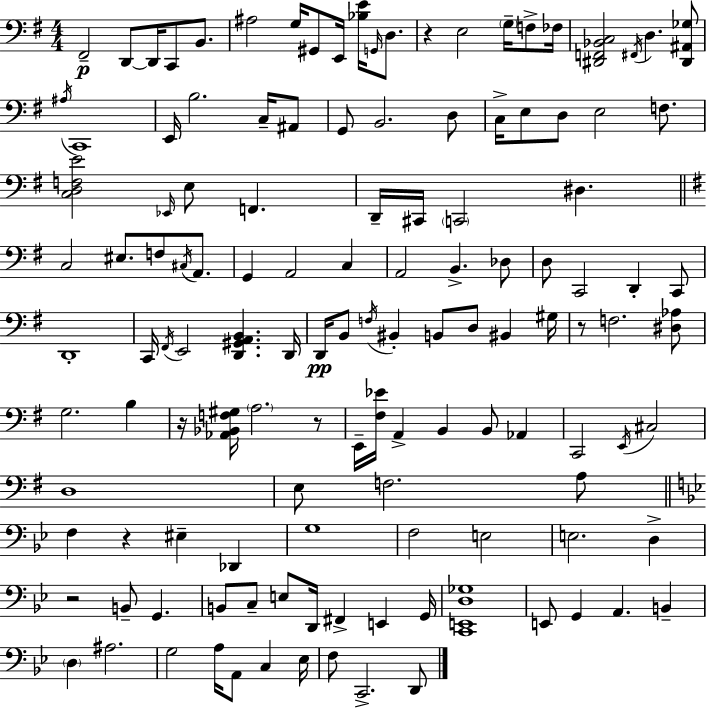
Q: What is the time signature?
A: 4/4